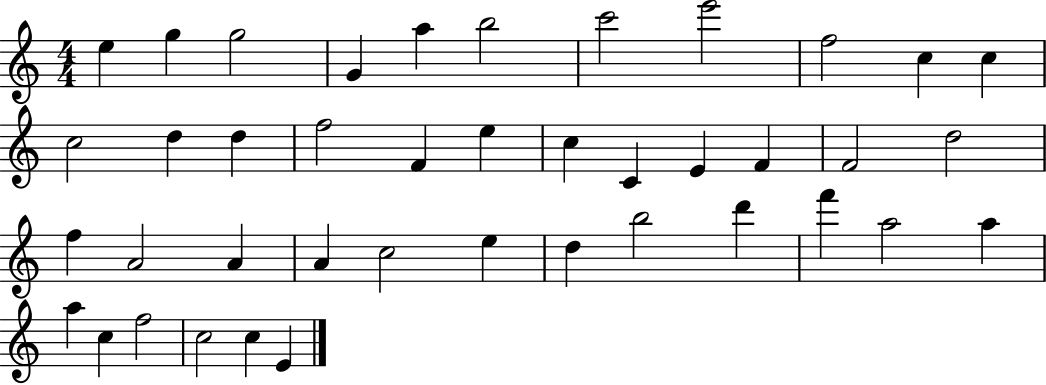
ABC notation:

X:1
T:
M:4/4
L:1/8
K:C
e2 g2 g4 | G2 a2 b4 | c'4 e'4 | f4 c2 c2 |
c4 d2 d2 | f4 F2 e2 | c2 C2 E2 F2 | F4 d4 |
f2 A4 A2 | A2 c4 e2 | d2 b4 d'2 | f'2 a4 a2 |
a2 c2 f4 | c4 c2 E2 |]